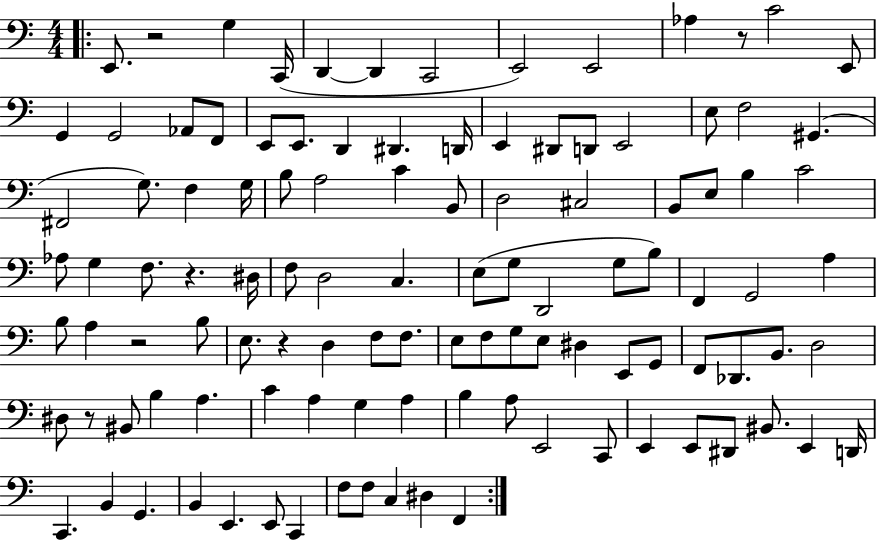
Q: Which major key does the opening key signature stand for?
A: C major